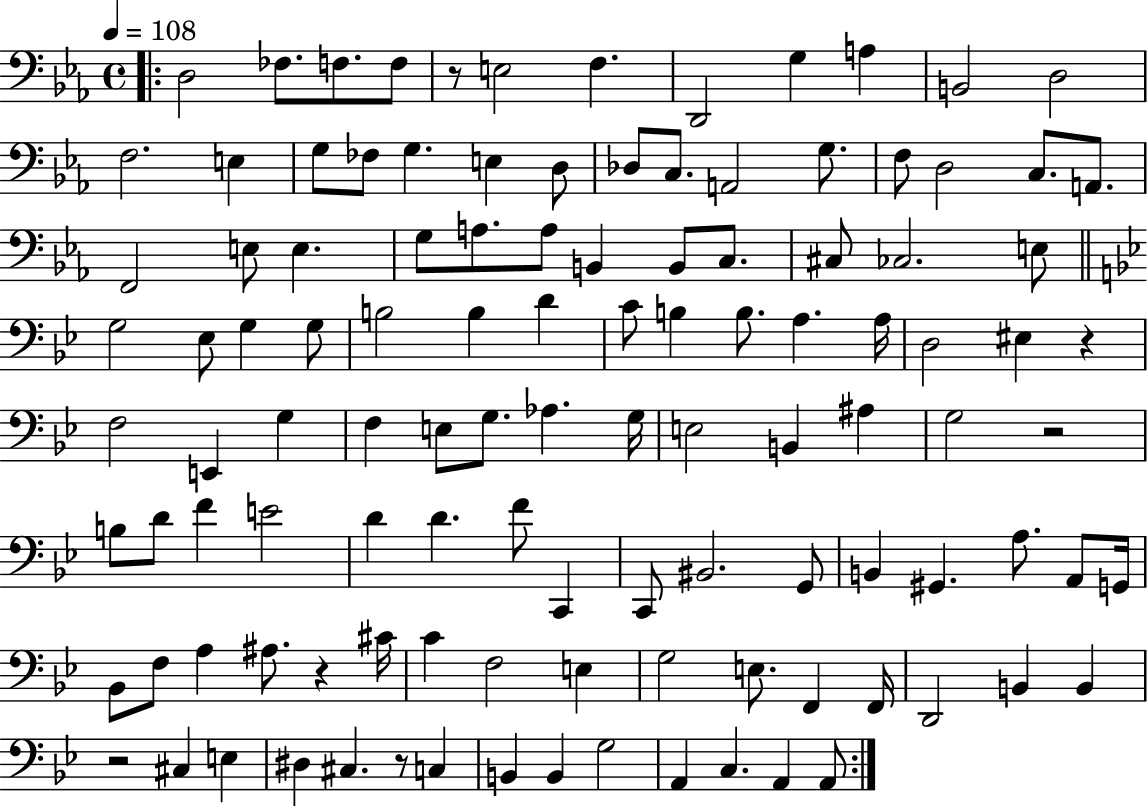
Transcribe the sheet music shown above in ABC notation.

X:1
T:
M:C
L:1/8
Q:1/4=108
K:Eb clef=bass
|: D,4 _F,3/2 =F,3/2 =F, | z =E,4 F,3 | D,,4 G,2 =A,2 | =B,,4 D,4 |
F,6 =E,2 | G, _F, G,3 =E,2 D, | _D, C,3/2 =A,,4 G,3/2 | F, D,4 C,3/2 =A,,3/2 |
F,,4 =E, =E,3 | G, =A,3/2 =A, =B,,2 =B,, C,3/2 | ^C, _C,6 =E, ||
K:Bb clef=bass
G,4 E, G,2 G, | =B,4 =B,2 D2 | C =B,2 =B,3/2 A,3 A,/2 | D,4 ^E,2 z2 |
F,4 =E,,2 G,2 | F,2 =E, G,3/2 _A,3 G,/2 | =E,4 =B,,2 ^A,2 | G,4 z4 |
=B, D F2 =E4 | D2 D3 F C,,2 | C,, ^B,,6 G,, | =B,,2 ^G,,3 A,3/2 A,, =G,,/2 |
B,, F, A,2 ^A,3/2 z2 ^C/2 | C2 F,4 =E,2 | G,4 =E,3/2 F,,2 F,,/2 | D,,4 =B,,2 =B,,2 |
z4 ^C,2 =E,2 | ^D,2 ^C,3 z =C,2 | =B,,2 =B,,2 G,4 | A,,2 C,3 A,,2 A,, :|